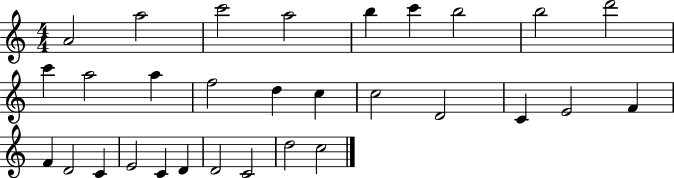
{
  \clef treble
  \numericTimeSignature
  \time 4/4
  \key c \major
  a'2 a''2 | c'''2 a''2 | b''4 c'''4 b''2 | b''2 d'''2 | \break c'''4 a''2 a''4 | f''2 d''4 c''4 | c''2 d'2 | c'4 e'2 f'4 | \break f'4 d'2 c'4 | e'2 c'4 d'4 | d'2 c'2 | d''2 c''2 | \break \bar "|."
}